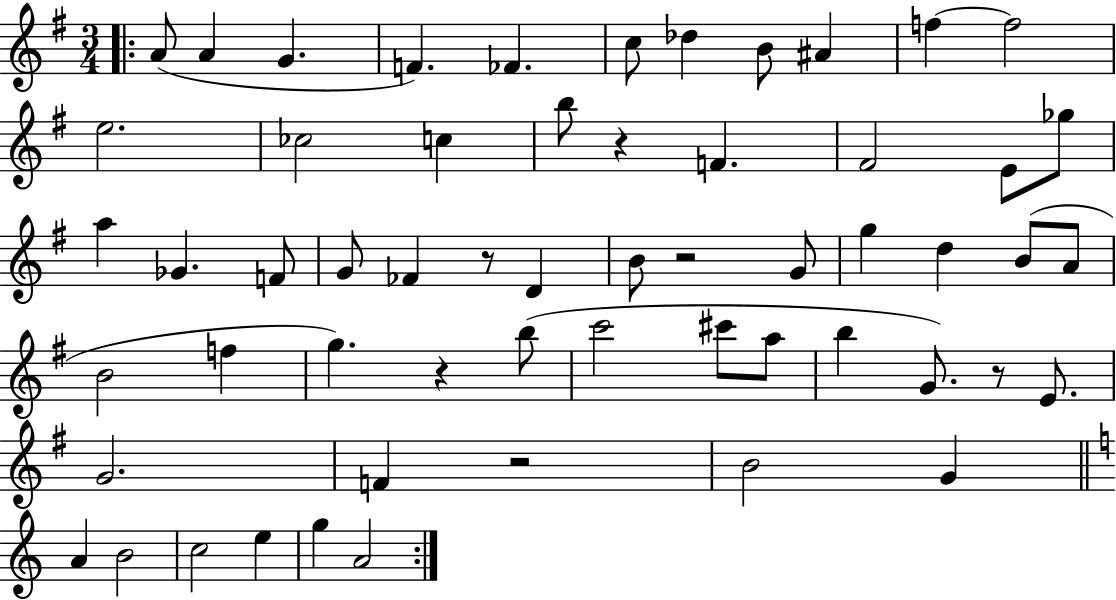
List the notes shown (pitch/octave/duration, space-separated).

A4/e A4/q G4/q. F4/q. Fb4/q. C5/e Db5/q B4/e A#4/q F5/q F5/h E5/h. Cb5/h C5/q B5/e R/q F4/q. F#4/h E4/e Gb5/e A5/q Gb4/q. F4/e G4/e Fb4/q R/e D4/q B4/e R/h G4/e G5/q D5/q B4/e A4/e B4/h F5/q G5/q. R/q B5/e C6/h C#6/e A5/e B5/q G4/e. R/e E4/e. G4/h. F4/q R/h B4/h G4/q A4/q B4/h C5/h E5/q G5/q A4/h